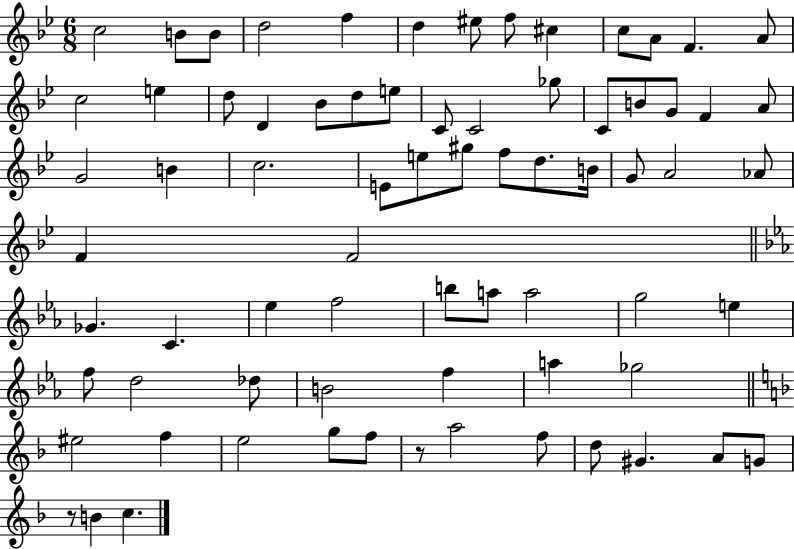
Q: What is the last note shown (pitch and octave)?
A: C5